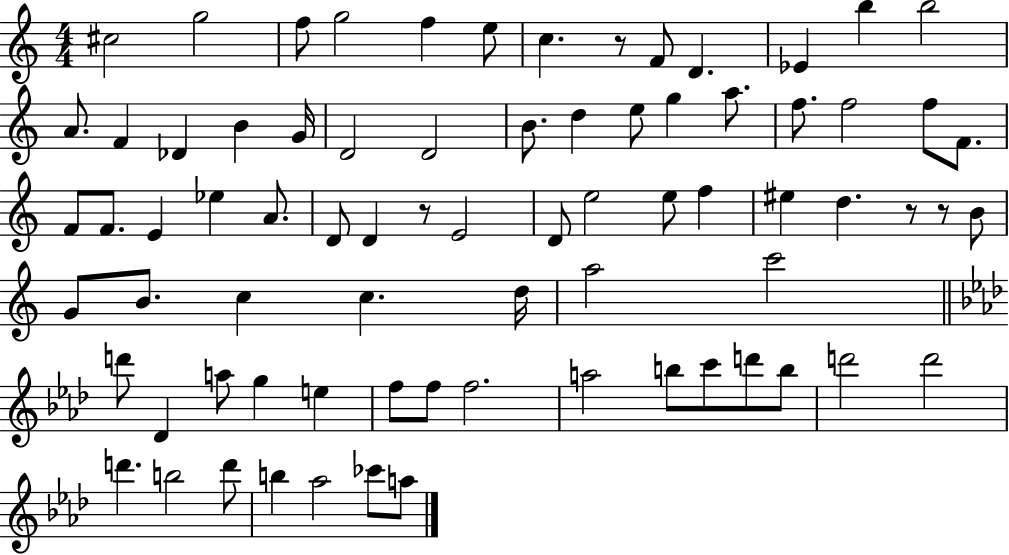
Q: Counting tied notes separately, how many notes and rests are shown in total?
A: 76